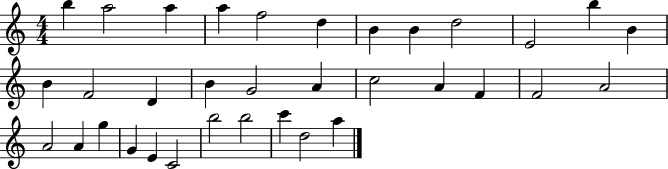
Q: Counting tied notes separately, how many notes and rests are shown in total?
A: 34